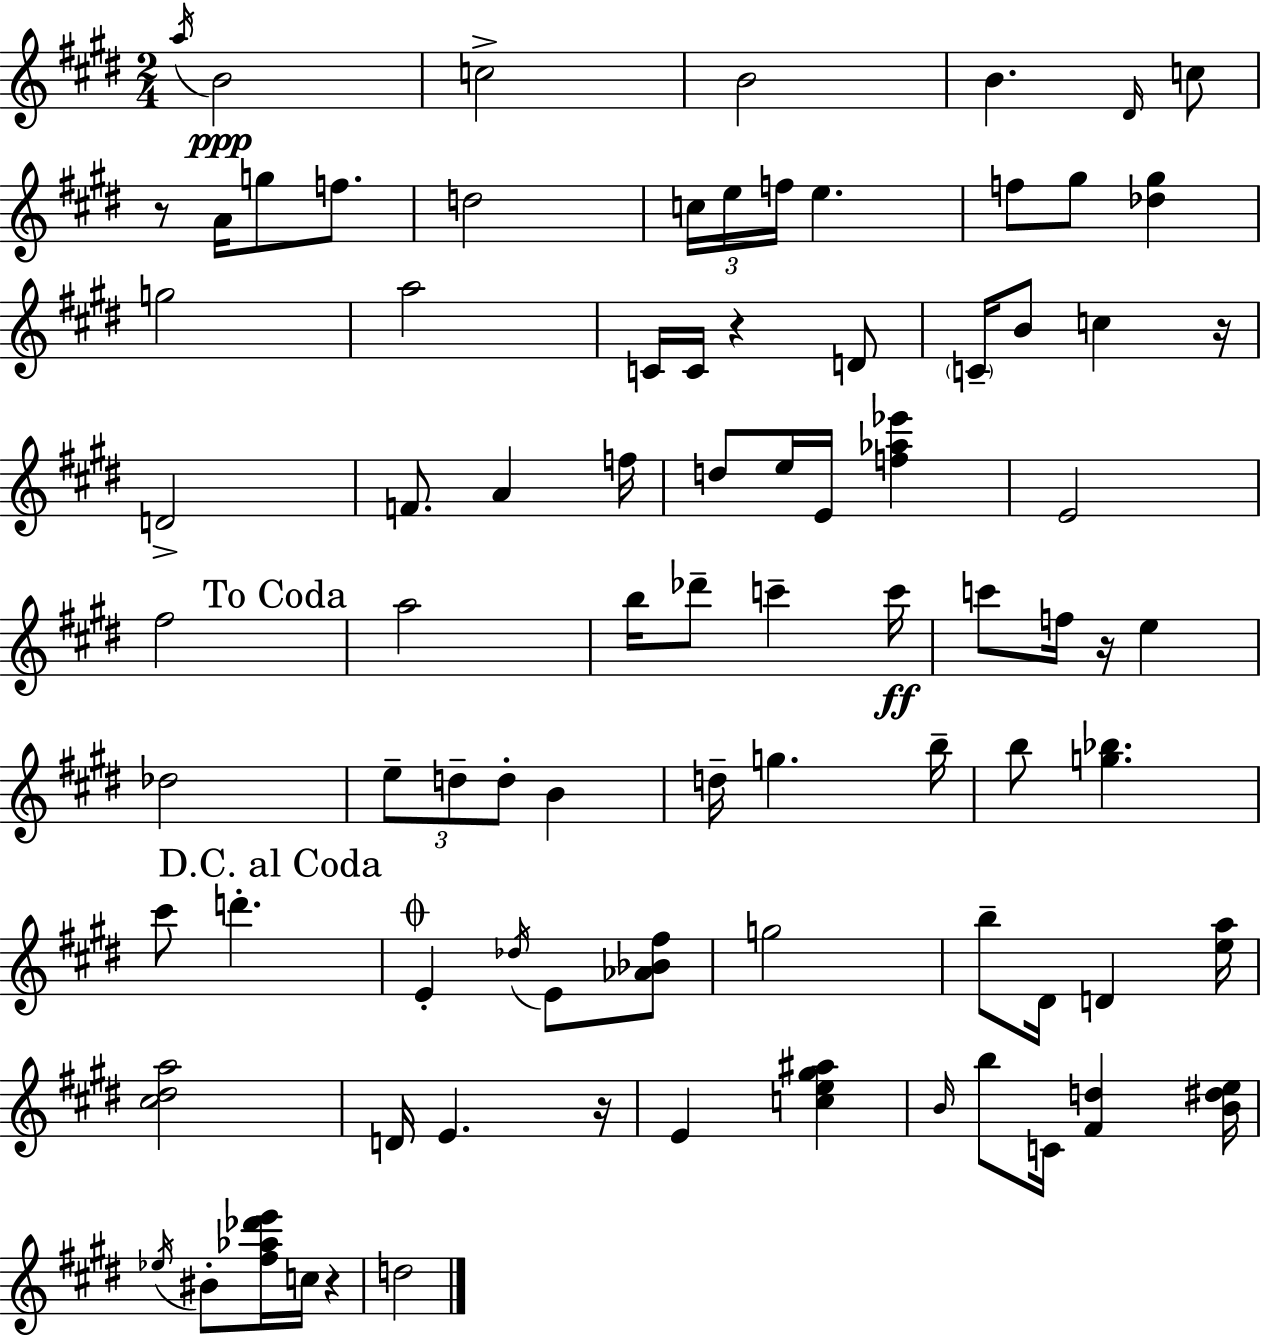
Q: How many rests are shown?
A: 6